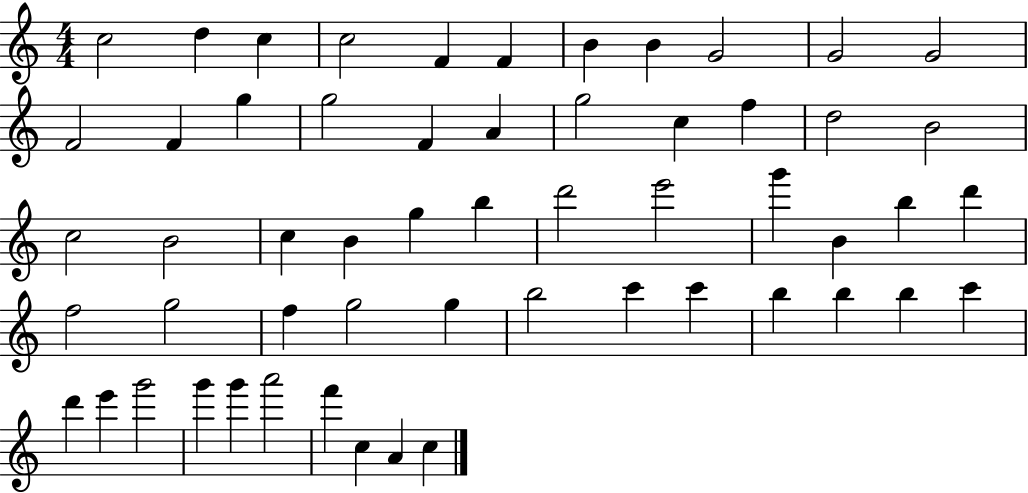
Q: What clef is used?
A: treble